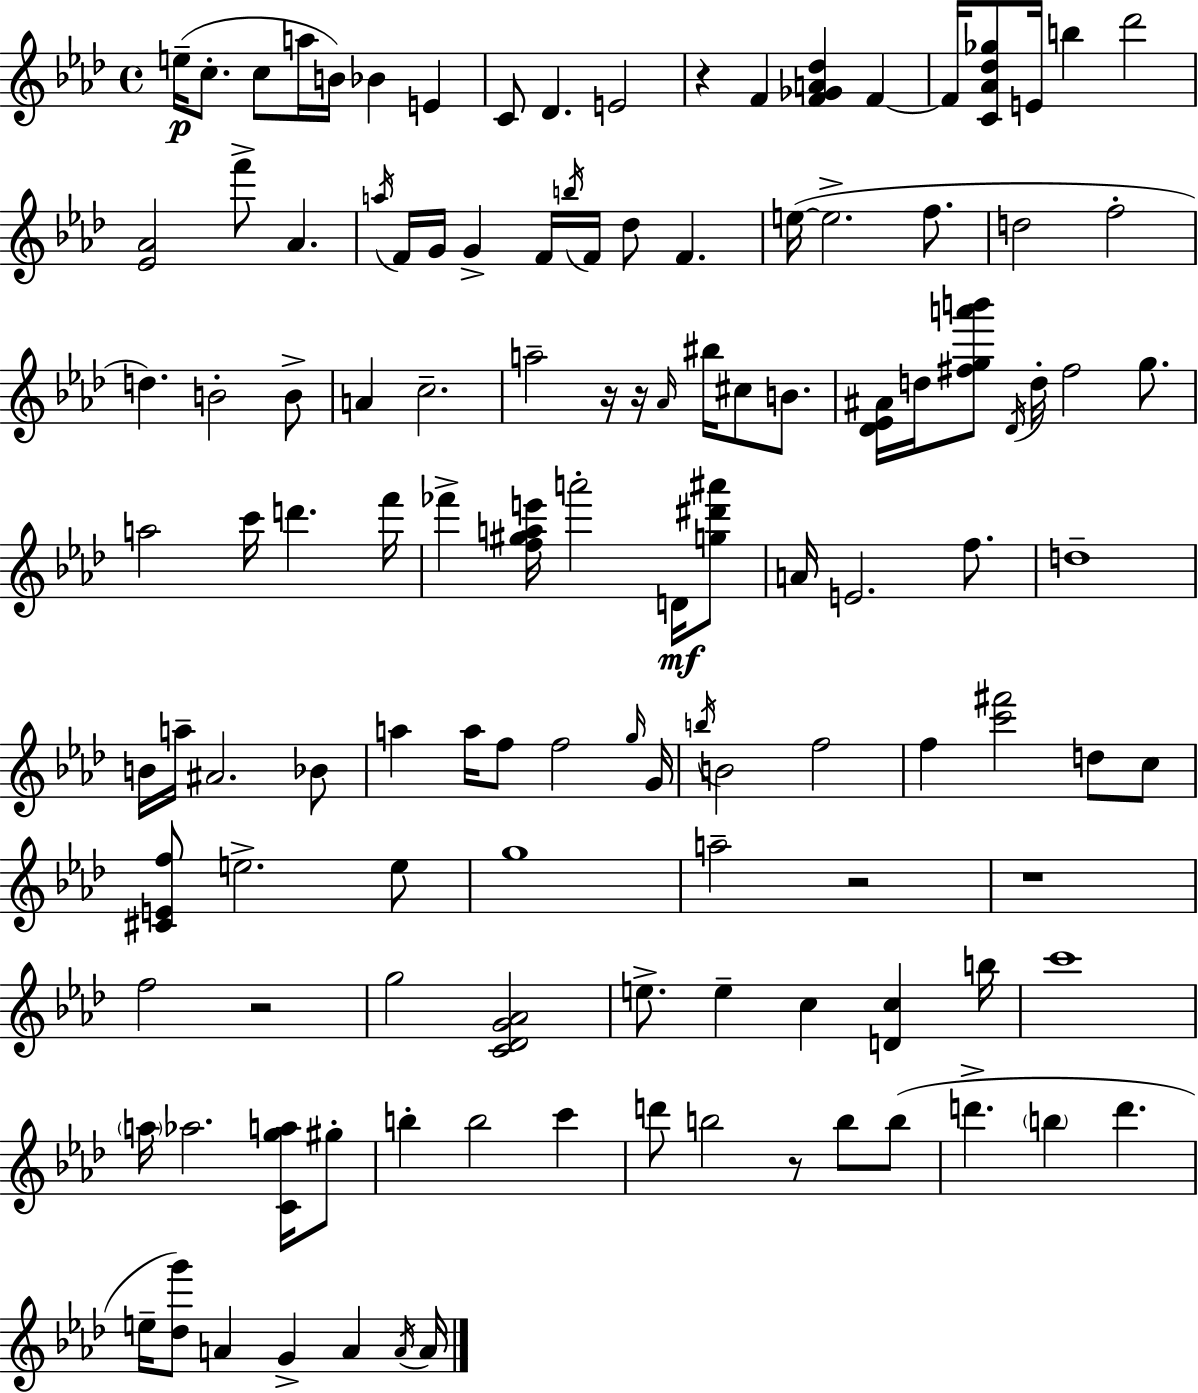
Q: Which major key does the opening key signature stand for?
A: Ab major